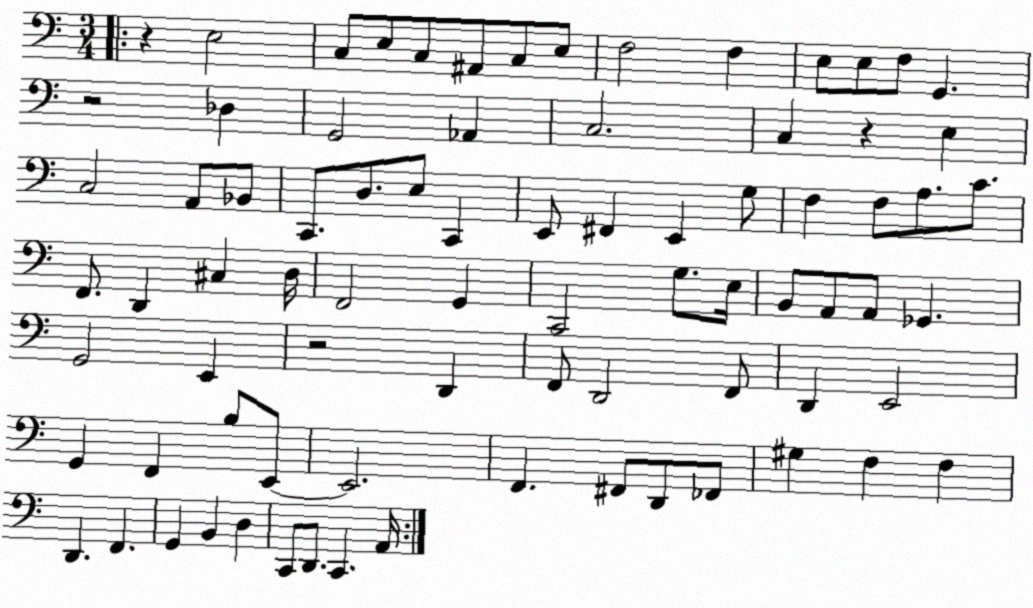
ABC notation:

X:1
T:
M:3/4
L:1/8
K:C clef=bass
|: z2 E,4 | C, E, C, ^A,, C, E, | F,4 F,2 | E, E, F, G,,3 |
z4 _D,2 | G,,4 _A,,2 | C,6 | C,2 z2 E,2 |
C,4 A,, _B,, | C,,3/2 D,3/2 E, C,,2 | E,, ^F,,2 E,,2 G, | F,2 F, A,3/2 C3/2 |
F,,3/2 D,,2 ^C,2 D,/2 | F,,4 G,,2 | C,,4 G,3/2 E,/2 | B,, A,, A,, _G,,3 |
G,,4 E,,2 | z4 D,,2 | F,, D,,4 F,, | D,,2 E,,4 |
G,,2 F,,2 B, E,,- | E,,6 | F,,3 ^F,, D,, _F,, | ^G,2 F,2 F,2 |
D,,3 F,,3 | G,,2 B,,2 D,2 | C,, D,,3/2 C,,3 A,,/2 :|